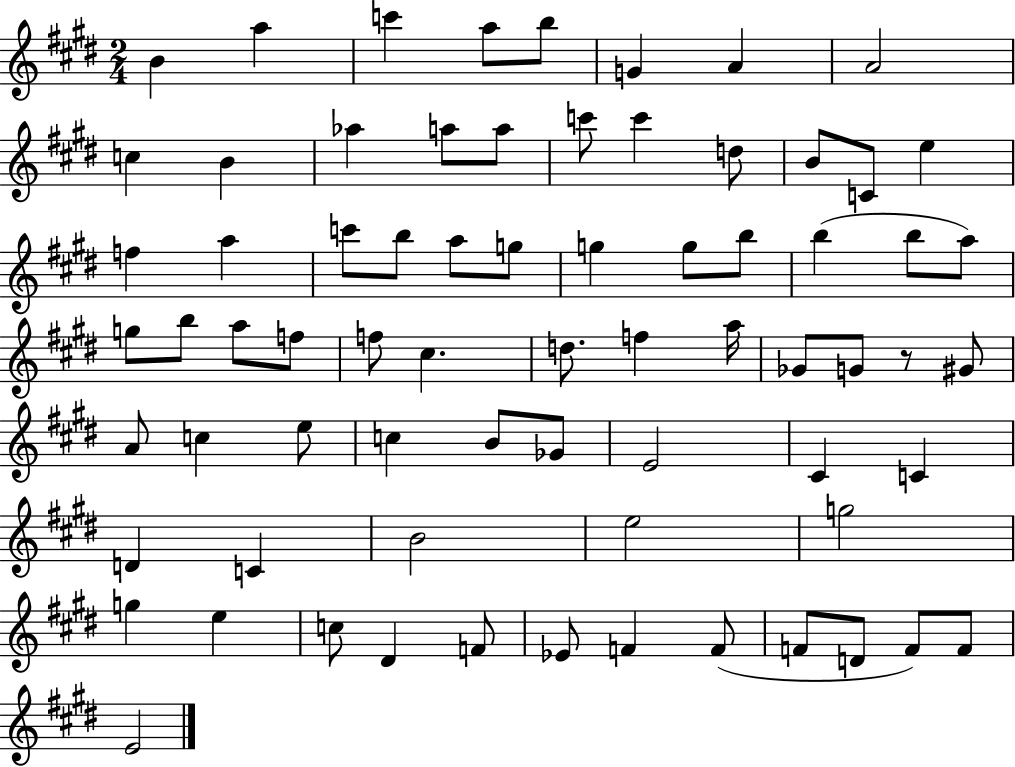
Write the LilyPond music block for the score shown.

{
  \clef treble
  \numericTimeSignature
  \time 2/4
  \key e \major
  b'4 a''4 | c'''4 a''8 b''8 | g'4 a'4 | a'2 | \break c''4 b'4 | aes''4 a''8 a''8 | c'''8 c'''4 d''8 | b'8 c'8 e''4 | \break f''4 a''4 | c'''8 b''8 a''8 g''8 | g''4 g''8 b''8 | b''4( b''8 a''8) | \break g''8 b''8 a''8 f''8 | f''8 cis''4. | d''8. f''4 a''16 | ges'8 g'8 r8 gis'8 | \break a'8 c''4 e''8 | c''4 b'8 ges'8 | e'2 | cis'4 c'4 | \break d'4 c'4 | b'2 | e''2 | g''2 | \break g''4 e''4 | c''8 dis'4 f'8 | ees'8 f'4 f'8( | f'8 d'8 f'8) f'8 | \break e'2 | \bar "|."
}